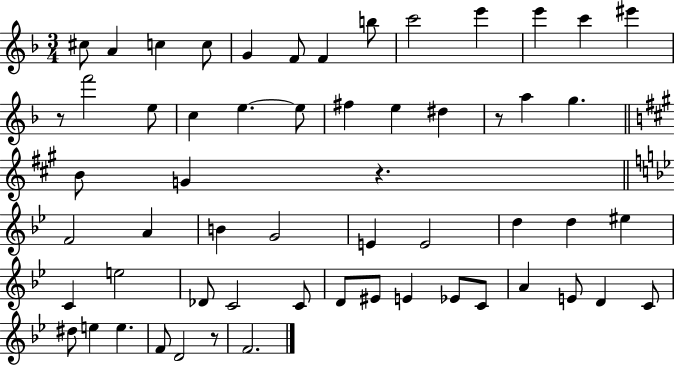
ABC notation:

X:1
T:
M:3/4
L:1/8
K:F
^c A2 =c2 =c | G2 F F2 =b | c'4 e'2 | e'2 c'2 ^e'2 |
z f'4 e | c2 e3- e | ^f2 e2 ^d2 | z a2 g3 ||
K:A
B =G2 z3 ||
K:Bb
F4 A2 | =B2 G4 | =E2 =E4 | d2 d2 ^e2 |
C2 =e4 | _D C4 C | D ^E =E2 _E C | A2 =E D2 C |
^d =e2 =e3 | F D4 z | F6 |]